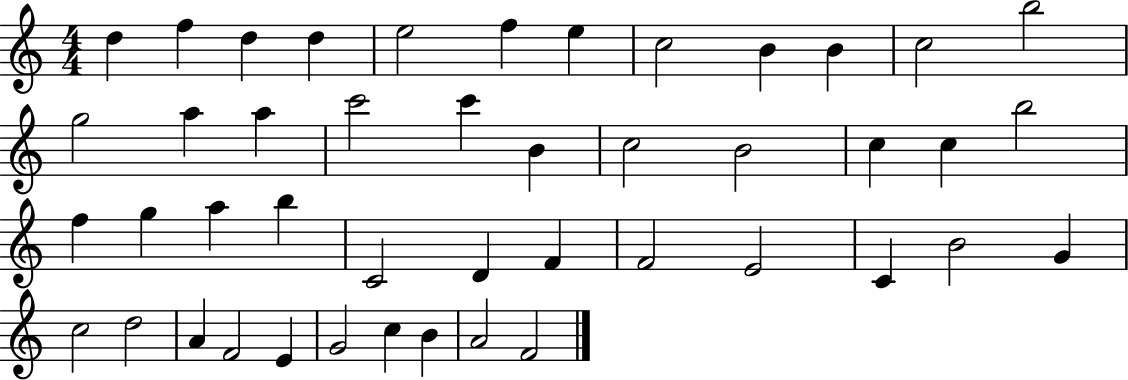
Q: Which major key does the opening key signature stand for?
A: C major